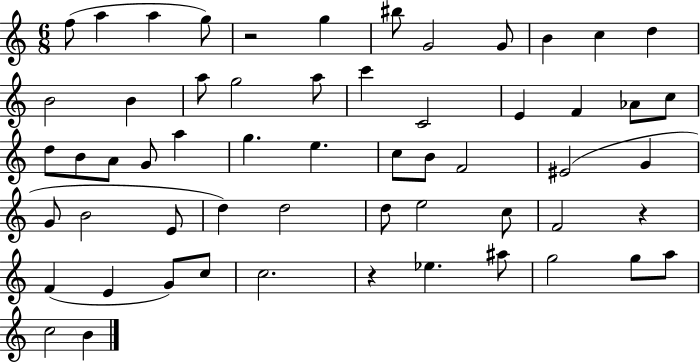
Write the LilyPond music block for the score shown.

{
  \clef treble
  \numericTimeSignature
  \time 6/8
  \key c \major
  f''8( a''4 a''4 g''8) | r2 g''4 | bis''8 g'2 g'8 | b'4 c''4 d''4 | \break b'2 b'4 | a''8 g''2 a''8 | c'''4 c'2 | e'4 f'4 aes'8 c''8 | \break d''8 b'8 a'8 g'8 a''4 | g''4. e''4. | c''8 b'8 f'2 | eis'2( g'4 | \break g'8 b'2 e'8 | d''4) d''2 | d''8 e''2 c''8 | f'2 r4 | \break f'4( e'4 g'8) c''8 | c''2. | r4 ees''4. ais''8 | g''2 g''8 a''8 | \break c''2 b'4 | \bar "|."
}